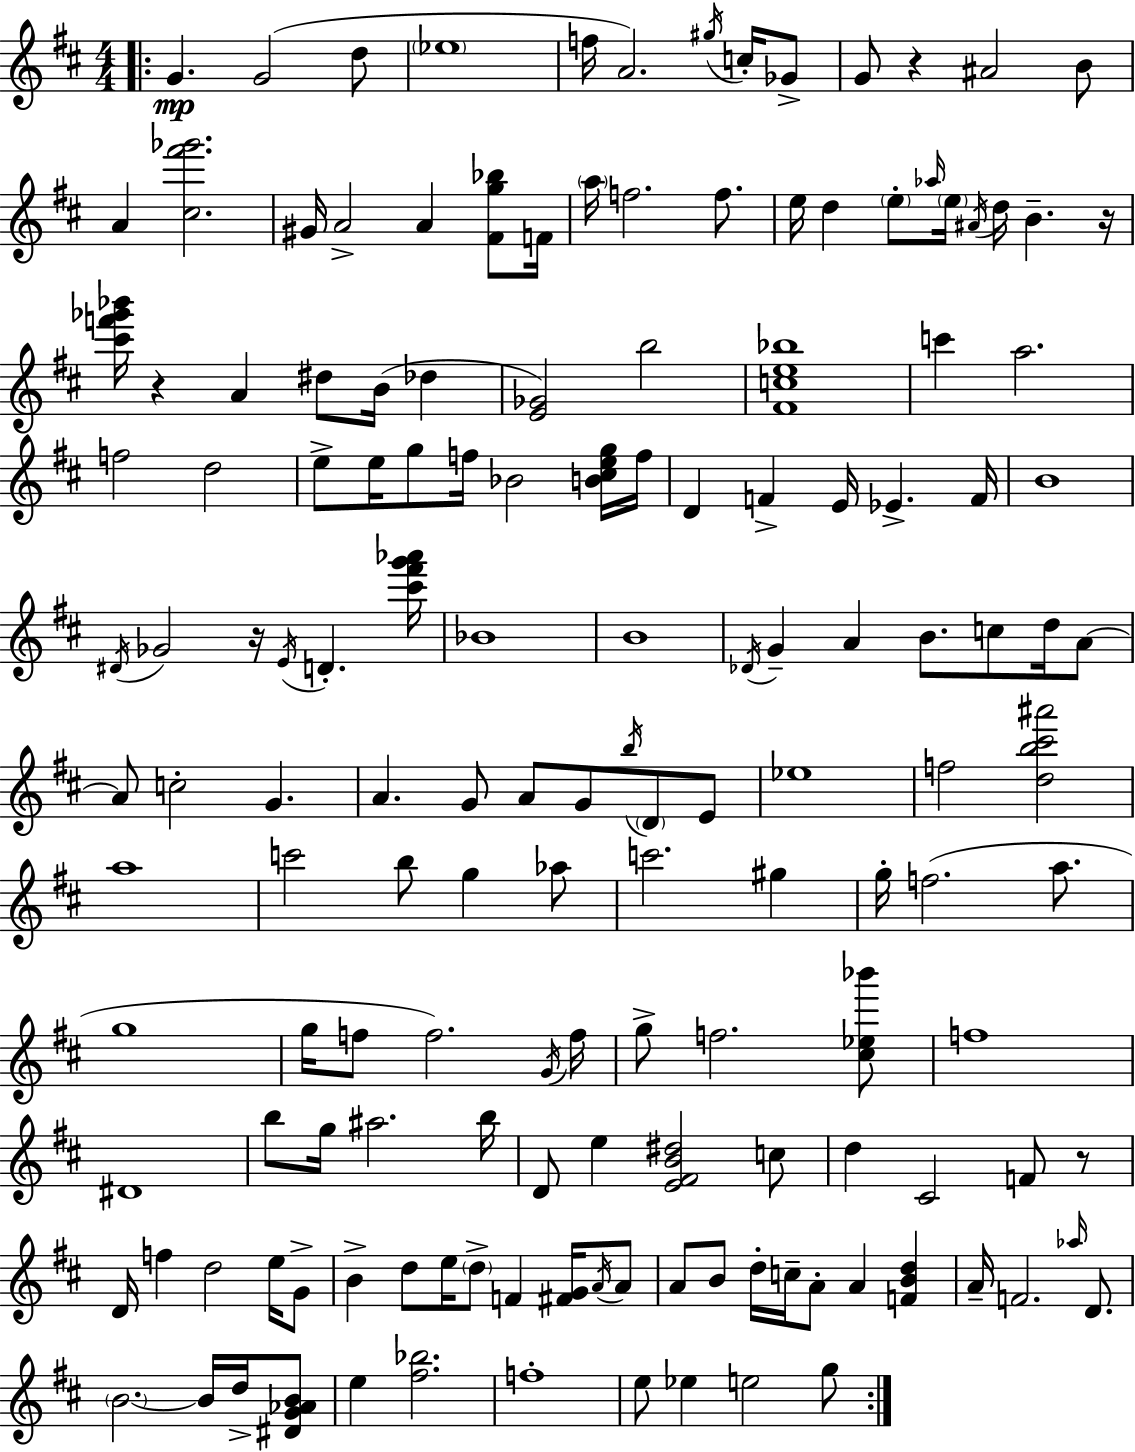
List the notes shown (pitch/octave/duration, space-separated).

G4/q. G4/h D5/e Eb5/w F5/s A4/h. {G#5/s} C5/s Gb4/e G4/e R/q A#4/h B4/e A4/q [C#5,F#6,Gb6]/h. G#4/s A4/h A4/q [F#4,G5,Bb5]/e F4/s A5/s F5/h. F5/e. E5/s D5/q E5/e {Ab5/s} E5/s {A#4/s} D5/s B4/q. R/s [C#6,F6,Gb6,Bb6]/s R/q A4/q D#5/e B4/s Db5/q [E4,Gb4]/h B5/h [F#4,C5,E5,Bb5]/w C6/q A5/h. F5/h D5/h E5/e E5/s G5/e F5/s Bb4/h [B4,C#5,E5,G5]/s F5/s D4/q F4/q E4/s Eb4/q. F4/s B4/w {D#4/s} Gb4/h R/s {E4/s} D4/q. [C#6,F#6,G6,Ab6]/s Bb4/w B4/w {Db4/s} G4/q A4/q B4/e. C5/e D5/s A4/e A4/e C5/h G4/q. A4/q. G4/e A4/e G4/e {B5/s} D4/e E4/e Eb5/w F5/h [D5,B5,C#6,A#6]/h A5/w C6/h B5/e G5/q Ab5/e C6/h. G#5/q G5/s F5/h. A5/e. G5/w G5/s F5/e F5/h. {G4/s} F5/s G5/e F5/h. [C#5,Eb5,Bb6]/e F5/w D#4/w B5/e G5/s A#5/h. B5/s D4/e E5/q [E4,F#4,B4,D#5]/h C5/e D5/q C#4/h F4/e R/e D4/s F5/q D5/h E5/s G4/e B4/q D5/e E5/s D5/e F4/q [F#4,G4]/s {A4/s} A4/e A4/e B4/e D5/s C5/s A4/e A4/q [F4,B4,D5]/q A4/s F4/h. {Ab5/s} D4/e. B4/h. B4/s D5/s [D#4,G4,Ab4,B4]/e E5/q [F#5,Bb5]/h. F5/w E5/e Eb5/q E5/h G5/e